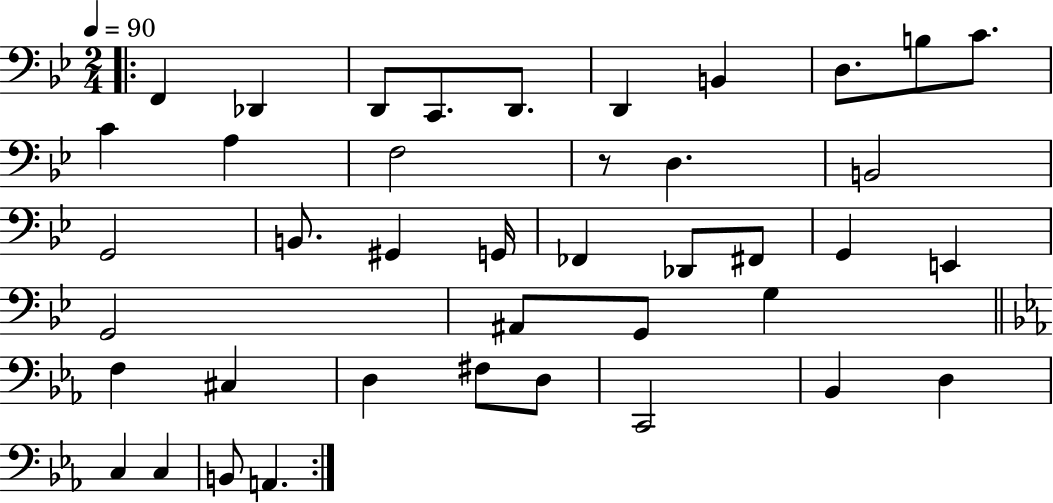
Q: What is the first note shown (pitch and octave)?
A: F2